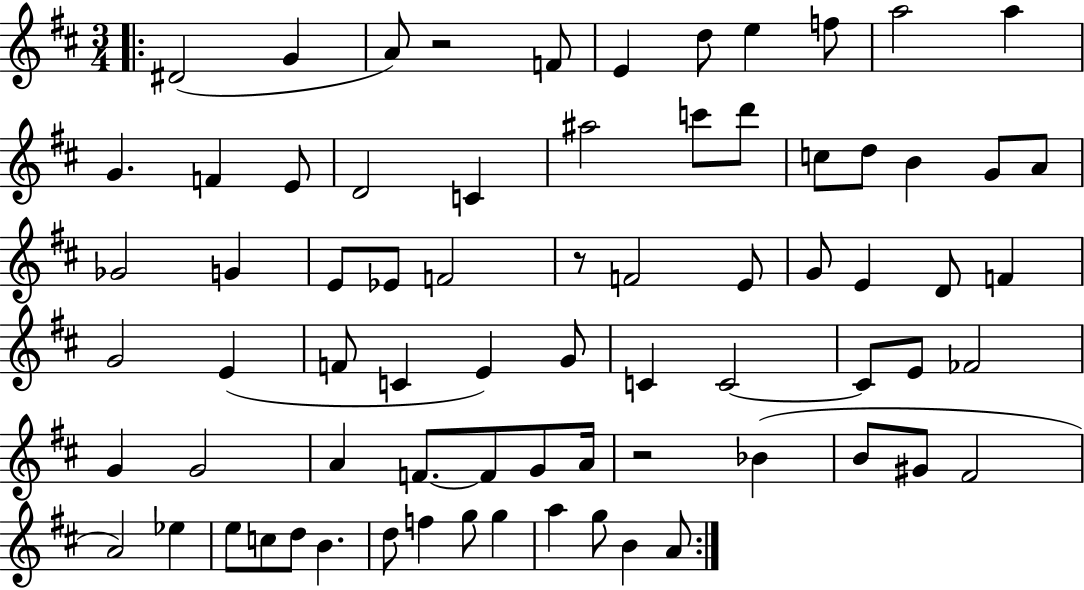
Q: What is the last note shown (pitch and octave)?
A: A4